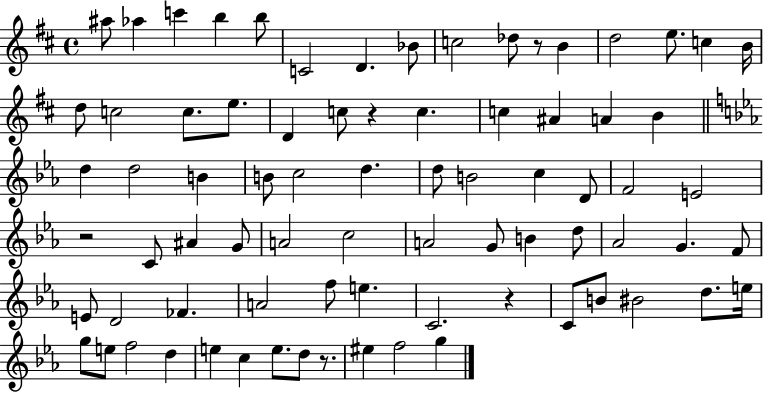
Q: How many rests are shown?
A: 5